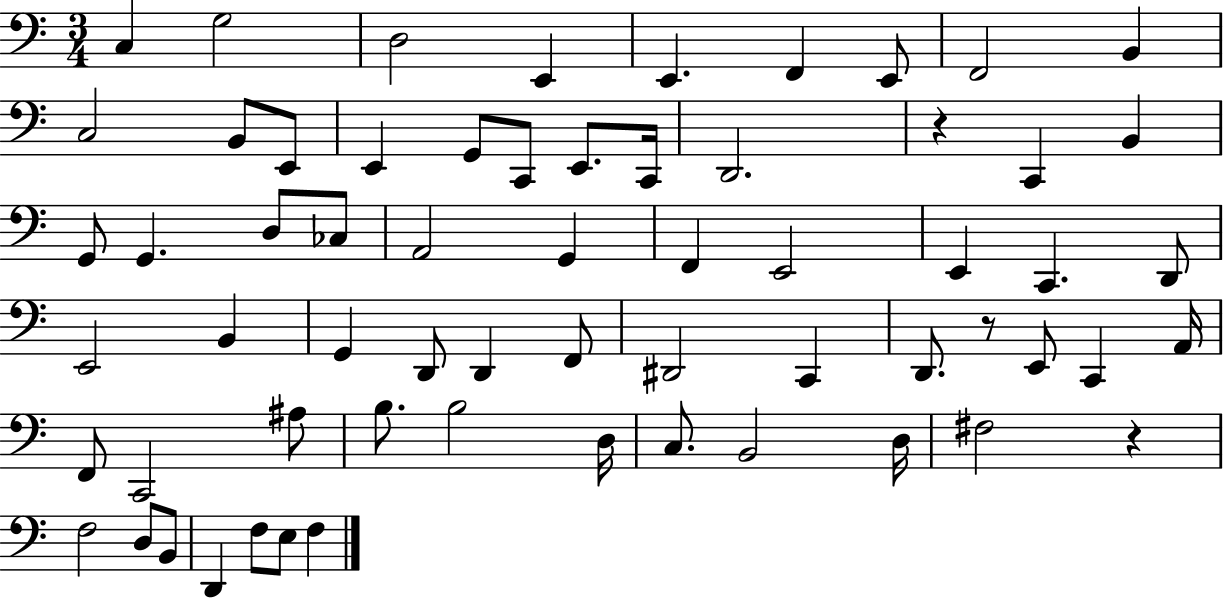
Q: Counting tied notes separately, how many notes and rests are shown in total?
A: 63